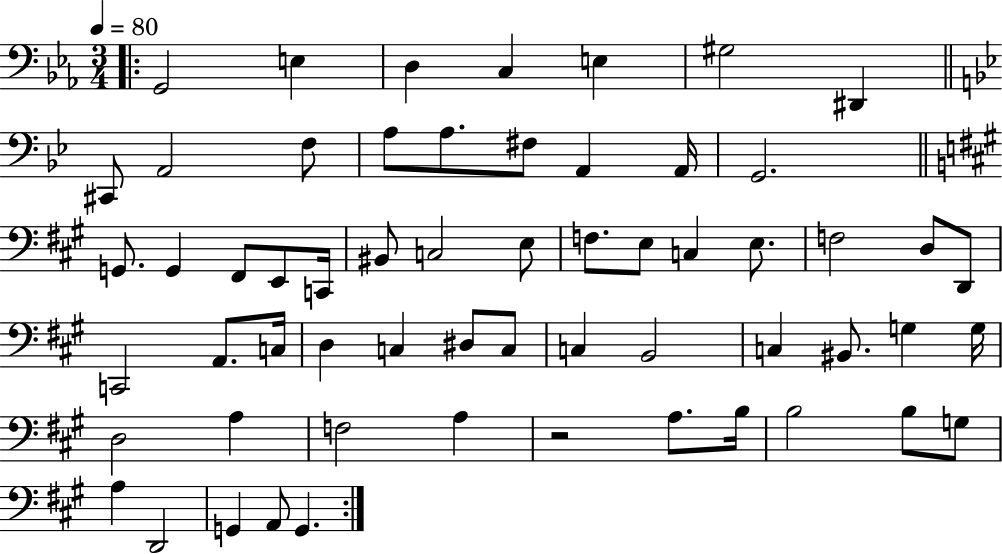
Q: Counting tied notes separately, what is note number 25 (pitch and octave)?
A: F3